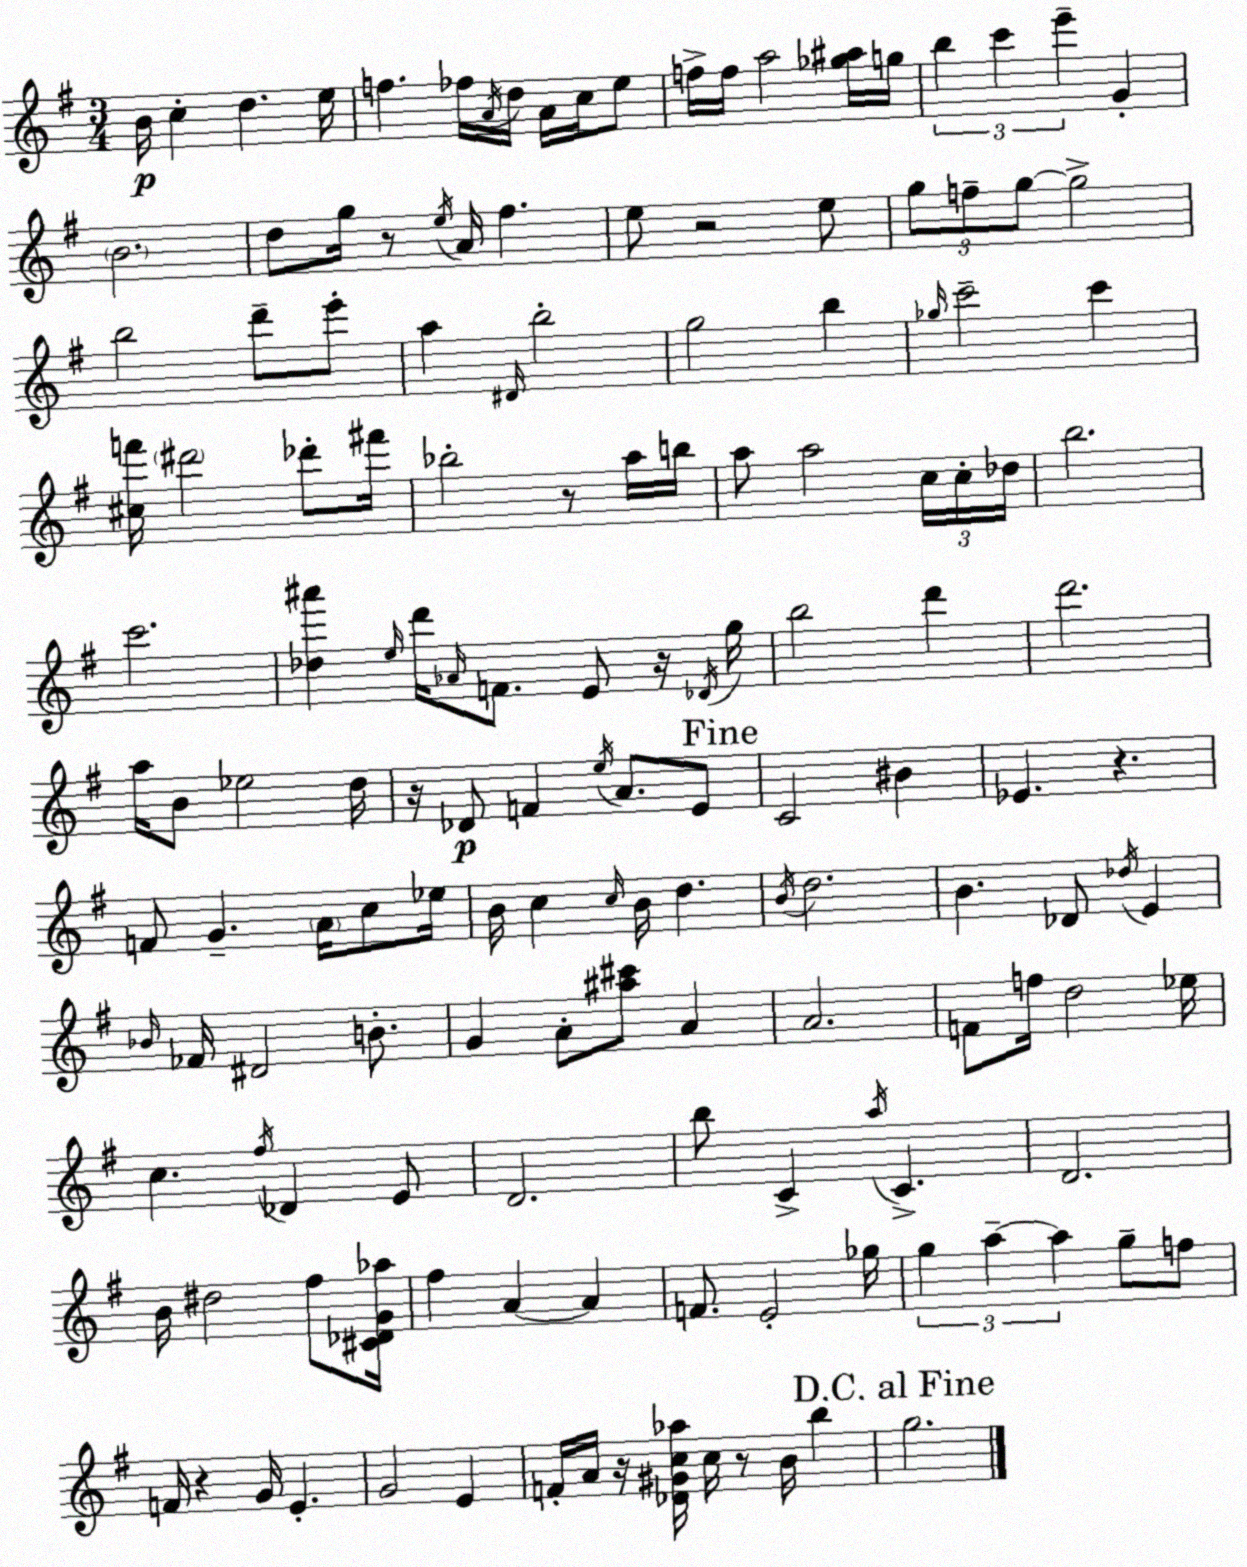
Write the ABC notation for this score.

X:1
T:
M:3/4
L:1/8
K:Em
!p!B/2 .c2 d3 e/2 | =f3 _f/2 {/A/2} d/2 A/2 c/2 e | !accent!=f/2 =f/2 a4 [_g^a]/2 =g/2 | (3b2 c'2 !tenuto!e'2 .G2 |
B6 | d g/2 z {/e/2} A/2 f3 | e z4 e | (3g !tenuto!=f g- !accent!g4 |
b4 !tenuto!d' .e' | a2 {^D/2} .b4 | g4 b2 | {_g/2} !tenuto!c'4 c'2 |
[^c=f']/2 ^d'4 ._d' ^f'/2 | ._b4 z a/2 =b/2 | a a4 (3c/2 .c/2 _d/2 | b6 |
c'6 | [_d^a']2 {e/2} =d'/2 {_A/2} =F3/2 E z/2 {/_D/2} g/2 | b4 d'2 | d'6 |
a/2 B _e4 d/2 | z/2 !p!_D =F2 {/e/2} A3/2 E "^Fine"| C4 ^B2 | _E3 z3 |
=F !tenuto!G3 A/2 c _e/2 | B/2 c2 {c/2} B/2 d3 | {/B/2} d6 | B3 _D {/_d/2} E2 |
{_B/2} _F/2 ^D4 .=B3/2 | G2 .A [^a^c'] =A2 | A6 | =F =f/2 d4 _e/2 |
c3 {/f/2} _D2 E | D6 | b !accent!C2 {/a/2} !accent!C3 | D6 |
B/2 ^d4 f [^C_DG_a]/2 | f2 A2- A2 | =F3/2 .E4 _g/2 | (3g2 !tenuto!a2- a2 !tenuto!g =f |
=F/2 z2 G/2 .E3 | G4 E2 | .=F/2 A/2 z/2 [_D^Gc_a]/2 c/2 z B/2 b2 | g6 "^D.C. al Fine"|]